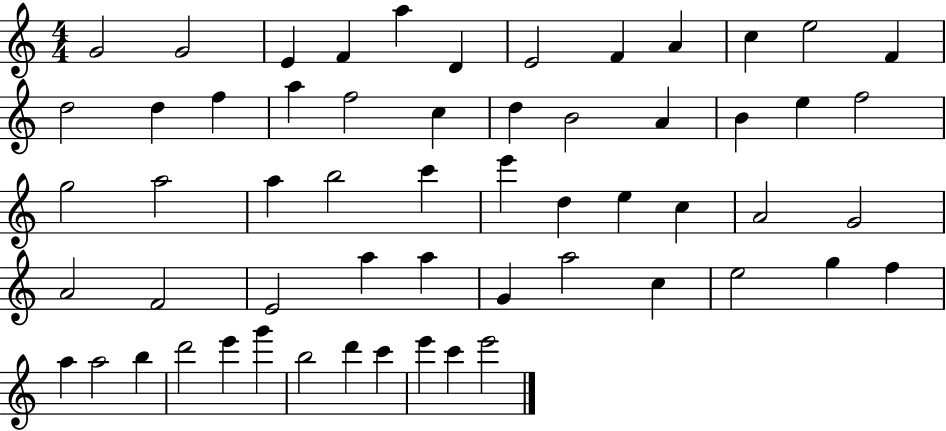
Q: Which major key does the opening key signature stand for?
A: C major